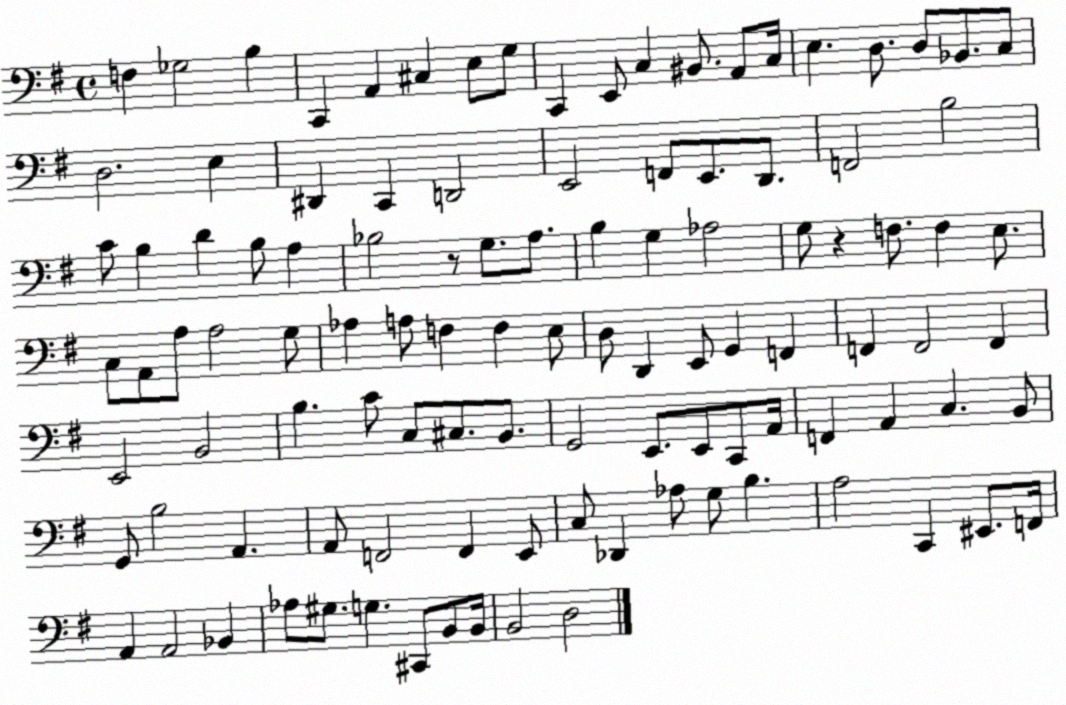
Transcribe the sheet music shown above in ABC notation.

X:1
T:
M:C
L:1/8
K:G clef=bass
=F,2 _G,4 B,2 | C,,2 A,,2 ^C,2 E, G, | C,,2 E,, C,2 ^B,,3/2 A,, C,/2 | E,3 D,3/2 D, _B,,3/2 C, |
D,6 E,2 | ^D,,2 C,,2 =D,,4 | E,,4 =F,, E,,3/2 D,,3/2 | =F,,4 B,4 |
C B,2 D2 B, A,2 | _B,4 z G,3/2 A,3/2 | B,2 G,2 _A,4 | G, z2 =F,3/2 =F,2 E,3/2 |
C, A,, A, A,4 G, | _A,2 =A, =F,2 =F,2 E, | D, D,,2 E,, G,,2 =F,,2 | =F,,2 =F,,4 =F,,2 |
E,,4 B,,4 | B,3 C C, ^C,3/2 B,,3/2 | G,,4 E,,3/2 E,, C,, A,,/2 | =F,,2 A,,2 C,3 B,, |
G,, B,4 A,,3 | A,, =F,,4 =F,,2 E,, | C, _D,,2 _A, G, B,3 | A,4 C,,2 ^E,,3/2 =F,,/2 |
A,,2 A,,4 _B,,2 | _A, ^G,3/2 =G,3 ^C,, B,, B,,/2 | B,,4 D,4 |]